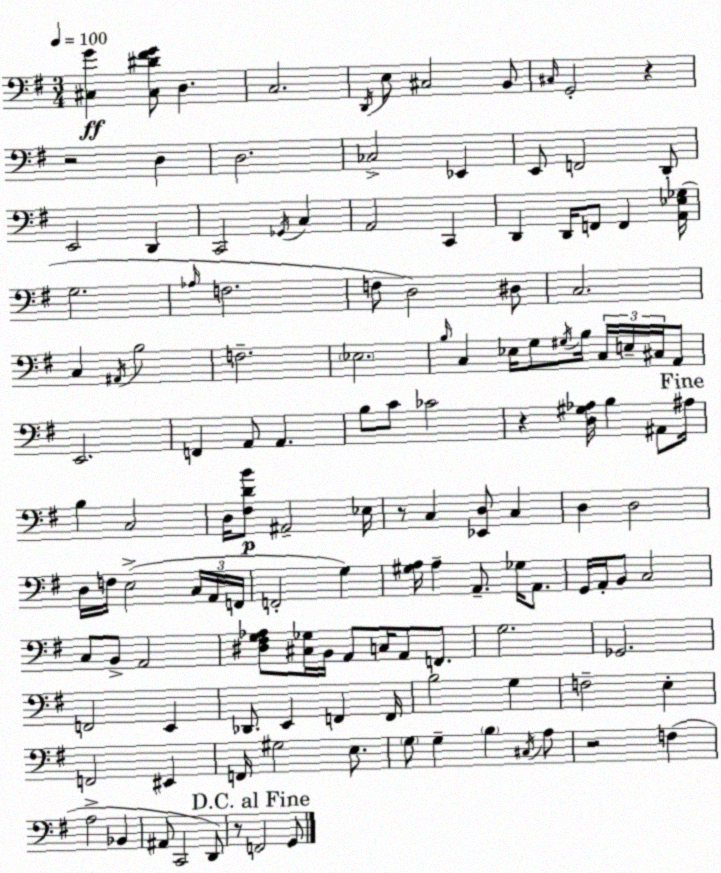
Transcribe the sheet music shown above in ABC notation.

X:1
T:
M:3/4
L:1/8
Q:1/4=100
K:Em clef=bass
!ff![^C,G]2 [^C,^DFG] =D,3 | C,6 | {/D,,/2} E, ^C,4 B,, | {^C,/2} .G,,4 z2 |
z4 D,2 | D,6 | !accent!_C,4 _E,,2 | E,, =F,,4 .D,, |
E,,4 D,,2 | C,,4 {/_G,,/2} C,2 | A,,4 C,,2 | D,,2 D,,/2 =F,, =F,,2 ([A,,_E,_G,]/2 |
G,6 | {_A,/2} =F,6 | =F, D,4) ^D, | C,6 |
C,2 {/^A,,/2} B,4 | !tenuto!=F,6 | _E,6 | {B,/2} C,2 _E,/2 G, {/^G,/2} B,/2 (3C,/2 !tenuto!=E,/2 ^C,/2 A,, |
E,,6 | =F,,2 A,, A,,3 | B, C _C4 | z2 [D,^G,_A,]/2 B,2 ^A,, ^A,/2 "^Fine"|
B,2 C,4 | D,/2 !p![F,DB] !tenuto!^A,,4 _E,/2 | z C,2 [_E,,D,] C,2 | D,2 D,4 |
D,/2 =F,/2 (!accent!E,4 (3C,/2 A,,/2 =F,,/2 | .=F,,4 G,2) | [^G,A,]/2 !tenuto!A,2 !tenuto!A,,3/2 _G,/2 A,,3/2 | G,,/2 .A,,/2 B,, C,4 |
C, !accent!B,, A,,4 | [^D,F,G,_A,] [^C,_G,]/2 B,,/2 =A,, =C,/2 =A,, =F,,3/2 | G,6 | _G,,6 |
=F,,4 E,,2 | _D,,3/2 E,,2 =F,,2 =F,,/2 | B,4 G,2 | !tenuto!=F,4 .E,2 |
=F,,4 ^E,,2 | =F,,/2 ^G,4 E,3/2 | G, !tenuto!G,2 B,2 {/^C,/2} A, | z4 (=F,2 |
!accent!A,4 _B,,2 | ^A,, C,,4 D,,) | z =F,,4 G,, "^D.C. al Fine"|]